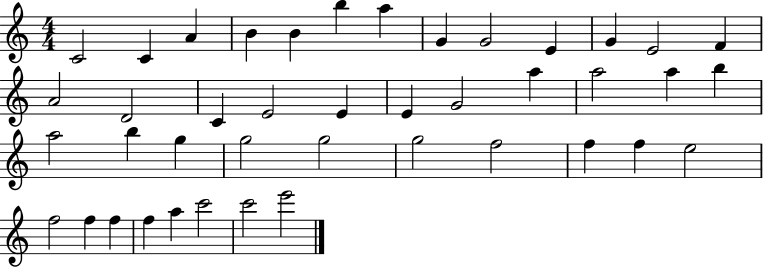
C4/h C4/q A4/q B4/q B4/q B5/q A5/q G4/q G4/h E4/q G4/q E4/h F4/q A4/h D4/h C4/q E4/h E4/q E4/q G4/h A5/q A5/h A5/q B5/q A5/h B5/q G5/q G5/h G5/h G5/h F5/h F5/q F5/q E5/h F5/h F5/q F5/q F5/q A5/q C6/h C6/h E6/h